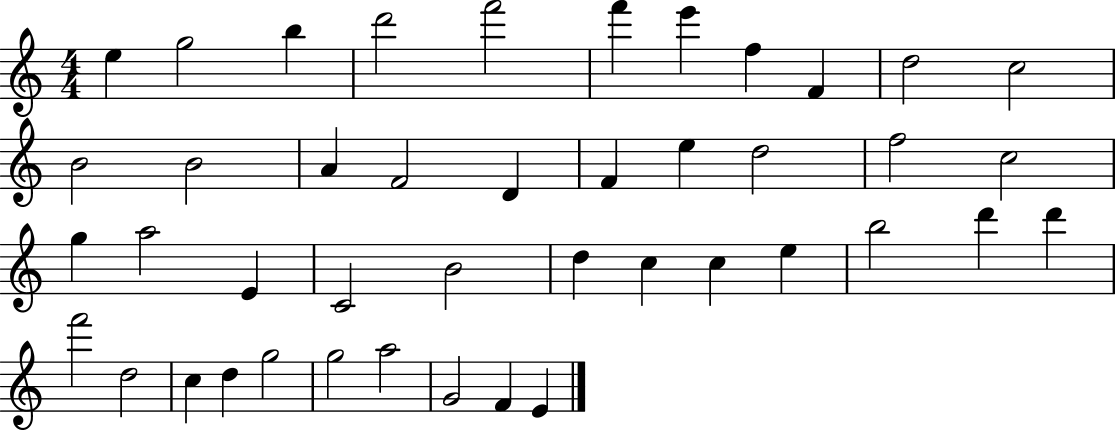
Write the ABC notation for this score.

X:1
T:
M:4/4
L:1/8
K:C
e2 g4 b2 | d'4 f'4 | f'2 e'2 f2 F2 | d4 c4 |
B4 B4 | A2 F4 D2 | F2 e2 d4 | f4 c4 |
g2 a4 E2 | C4 B4 | d2 c2 c2 e2 | b4 d'2 d'2 |
f'4 d4 | c2 d2 g4 | g4 a4 | G4 F2 E2 |]